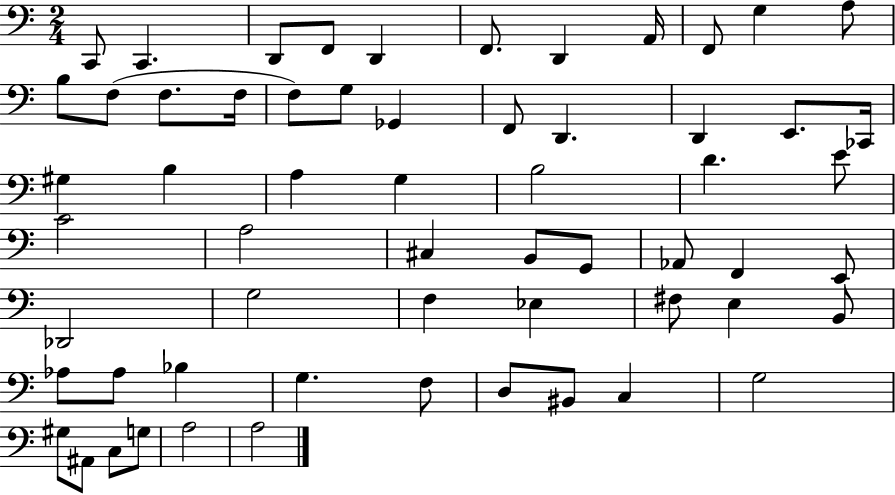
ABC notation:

X:1
T:
M:2/4
L:1/8
K:C clef=bass
C,, C,,3 | D,, F,, D,,2 | F,,3/2 D,,2 A,,/2 | F,, G,2 A, |
B, (F, F,3/2 F,/2 | F,) G, _G,,2 | F,, D,,3 | D,,2 E,,3/2 _C,,/2 |
^G,2 B,2 | A,2 G,2 | B,4 | D3 E |
C4 | A,4 | ^C,2 B,, G,, | _A,, F,,2 E,, |
_D,,4 | G,4 | F,2 _E,2 | ^F, E,2 B,, |
_A, _A, _B,2 | G,3 F, | D, ^B,, C,2 | G,4 |
^G, ^A,, C, =G, | A,4 | A,4 |]